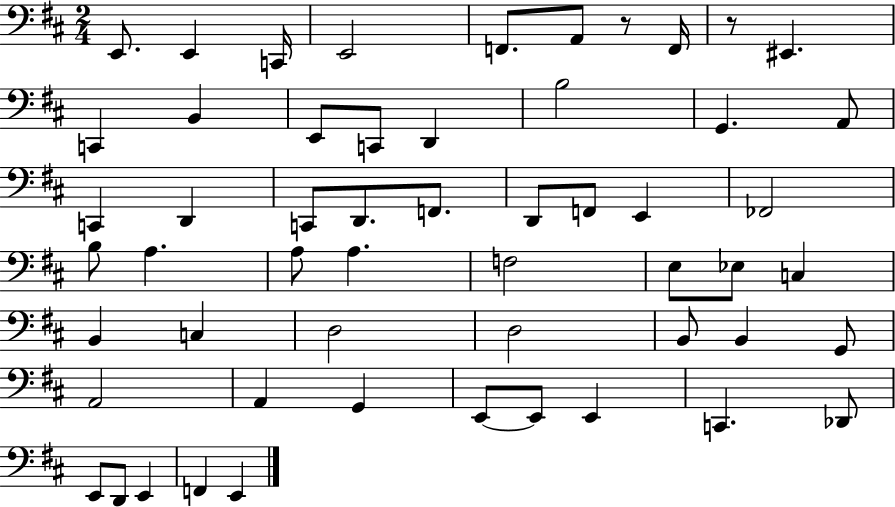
E2/e. E2/q C2/s E2/h F2/e. A2/e R/e F2/s R/e E#2/q. C2/q B2/q E2/e C2/e D2/q B3/h G2/q. A2/e C2/q D2/q C2/e D2/e. F2/e. D2/e F2/e E2/q Fb2/h B3/e A3/q. A3/e A3/q. F3/h E3/e Eb3/e C3/q B2/q C3/q D3/h D3/h B2/e B2/q G2/e A2/h A2/q G2/q E2/e E2/e E2/q C2/q. Db2/e E2/e D2/e E2/q F2/q E2/q